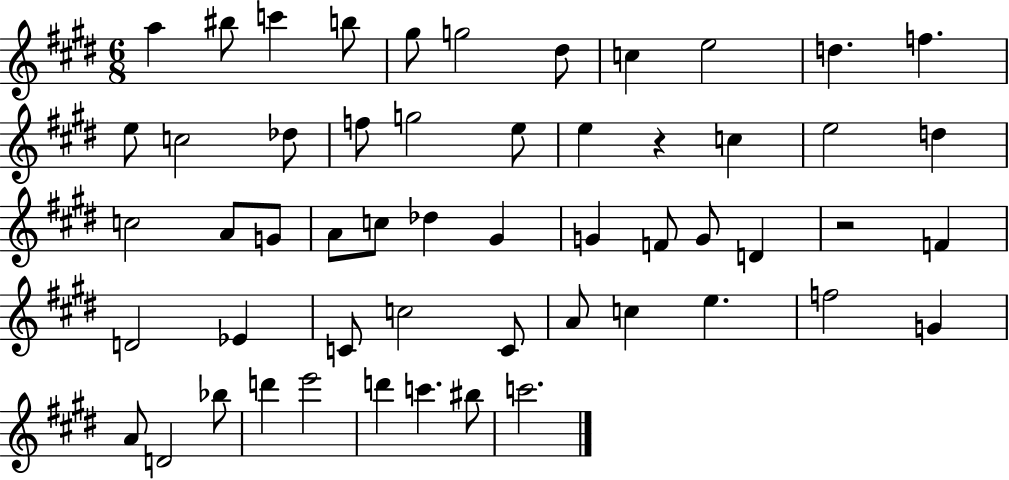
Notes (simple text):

A5/q B#5/e C6/q B5/e G#5/e G5/h D#5/e C5/q E5/h D5/q. F5/q. E5/e C5/h Db5/e F5/e G5/h E5/e E5/q R/q C5/q E5/h D5/q C5/h A4/e G4/e A4/e C5/e Db5/q G#4/q G4/q F4/e G4/e D4/q R/h F4/q D4/h Eb4/q C4/e C5/h C4/e A4/e C5/q E5/q. F5/h G4/q A4/e D4/h Bb5/e D6/q E6/h D6/q C6/q. B#5/e C6/h.